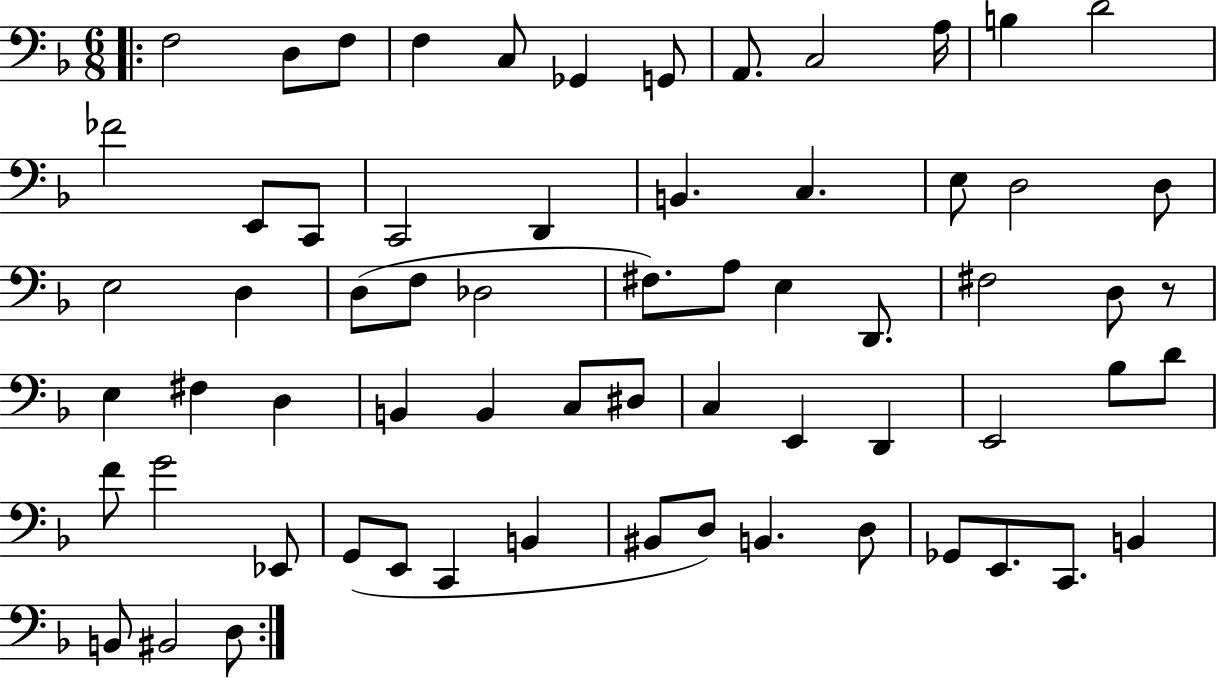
F3/h D3/e F3/e F3/q C3/e Gb2/q G2/e A2/e. C3/h A3/s B3/q D4/h Fb4/h E2/e C2/e C2/h D2/q B2/q. C3/q. E3/e D3/h D3/e E3/h D3/q D3/e F3/e Db3/h F#3/e. A3/e E3/q D2/e. F#3/h D3/e R/e E3/q F#3/q D3/q B2/q B2/q C3/e D#3/e C3/q E2/q D2/q E2/h Bb3/e D4/e F4/e G4/h Eb2/e G2/e E2/e C2/q B2/q B#2/e D3/e B2/q. D3/e Gb2/e E2/e. C2/e. B2/q B2/e B#2/h D3/e